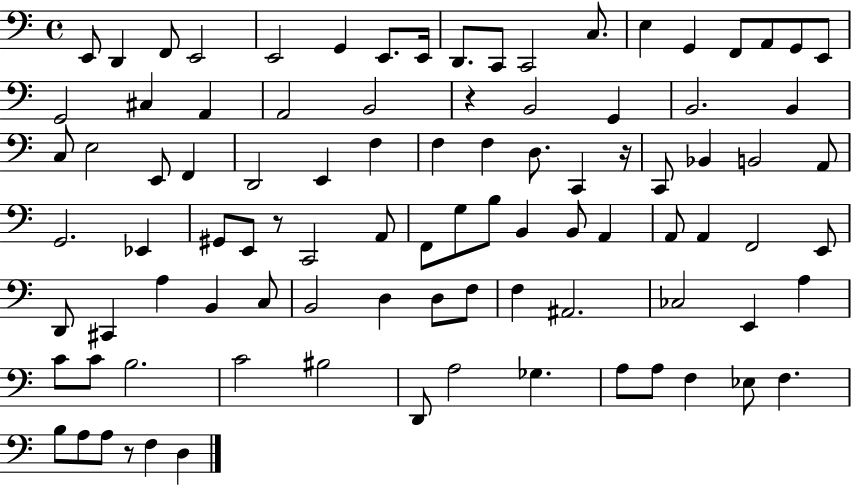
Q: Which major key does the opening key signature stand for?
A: C major